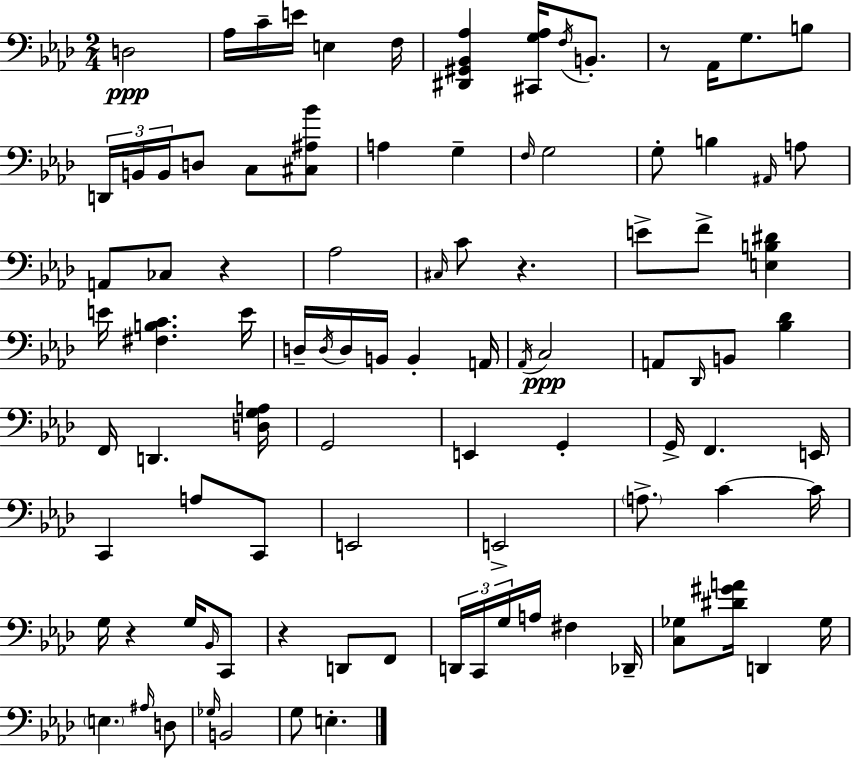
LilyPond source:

{
  \clef bass
  \numericTimeSignature
  \time 2/4
  \key f \minor
  d2\ppp | aes16 c'16-- e'16 e4 f16 | <dis, gis, bes, aes>4 <cis, g aes>16 \acciaccatura { f16 } b,8.-. | r8 aes,16 g8. b8 | \break \tuplet 3/2 { d,16 b,16 b,16 } d8 c8 <cis ais bes'>8 | a4 g4-- | \grace { f16 } g2 | g8-. b4 \grace { ais,16 } a8 | \break a,8 ces8 r4 | aes2 | \grace { cis16 } c'8 r4. | e'8-> f'8-> <e b dis'>4 | \break e'16 <fis b c'>4. e'16 | d16-- \acciaccatura { d16 } d16 b,16 b,4-. a,16 | \acciaccatura { aes,16 }\ppp c2 | a,8 \grace { des,16 } b,8 <bes des'>4 | \break f,16 d,4. <d g a>16 | g,2 | e,4 g,4-. | g,16-> f,4. e,16 | \break c,4 a8 c,8 | e,2 | e,2-> | \parenthesize a8.-> c'4~ c'16 | \break g16 r4 g16 \grace { bes,16 } c,8 | r4 d,8 f,8 | \tuplet 3/2 { d,16 c,16 g16 } a16 fis4 des,16-- | <c ges>8 <dis' gis' a'>16 d,4 ges16 | \break \parenthesize e4. \grace { ais16 } d8 | \grace { ges16 } b,2 | g8 e4.-. | \bar "|."
}